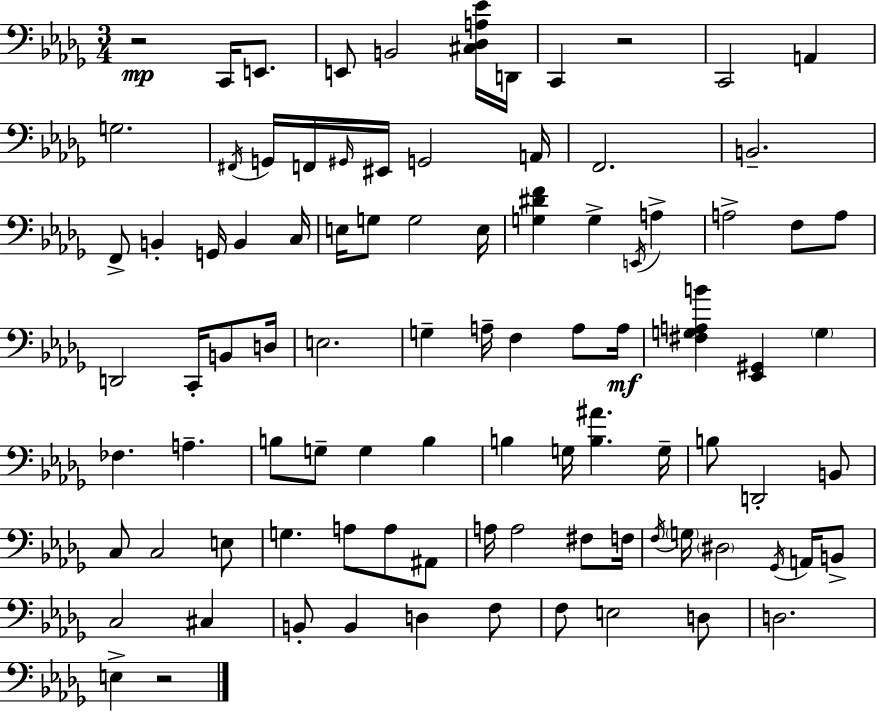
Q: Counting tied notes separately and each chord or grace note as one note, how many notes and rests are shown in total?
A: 92